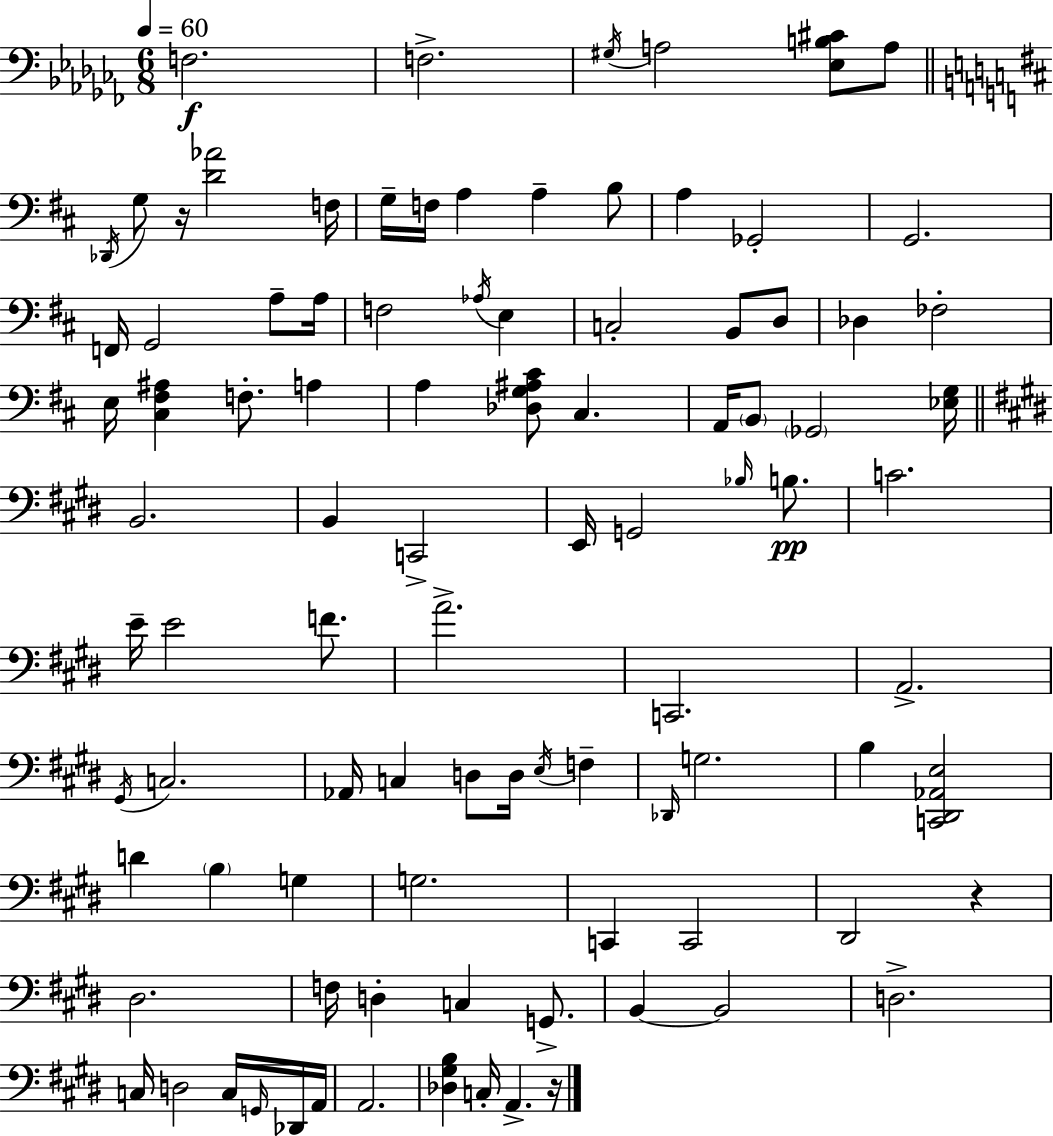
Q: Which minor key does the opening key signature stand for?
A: Ab minor